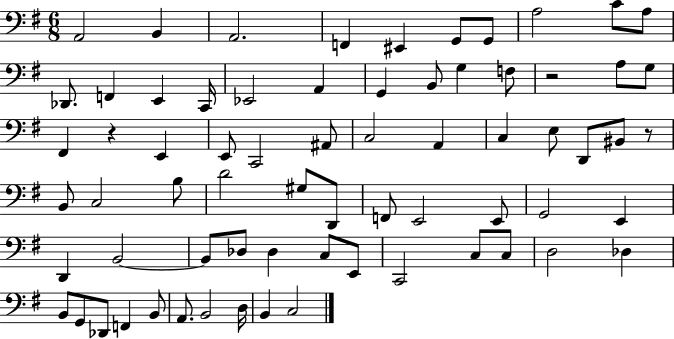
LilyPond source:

{
  \clef bass
  \numericTimeSignature
  \time 6/8
  \key g \major
  a,2 b,4 | a,2. | f,4 eis,4 g,8 g,8 | a2 c'8 a8 | \break des,8. f,4 e,4 c,16 | ees,2 a,4 | g,4 b,8 g4 f8 | r2 a8 g8 | \break fis,4 r4 e,4 | e,8 c,2 ais,8 | c2 a,4 | c4 e8 d,8 bis,8 r8 | \break b,8 c2 b8 | d'2 gis8 d,8 | f,8 e,2 e,8 | g,2 e,4 | \break d,4 b,2~ | b,8 des8 des4 c8 e,8 | c,2 c8 c8 | d2 des4 | \break b,8 g,8 des,8 f,4 b,8 | a,8. b,2 d16 | b,4 c2 | \bar "|."
}